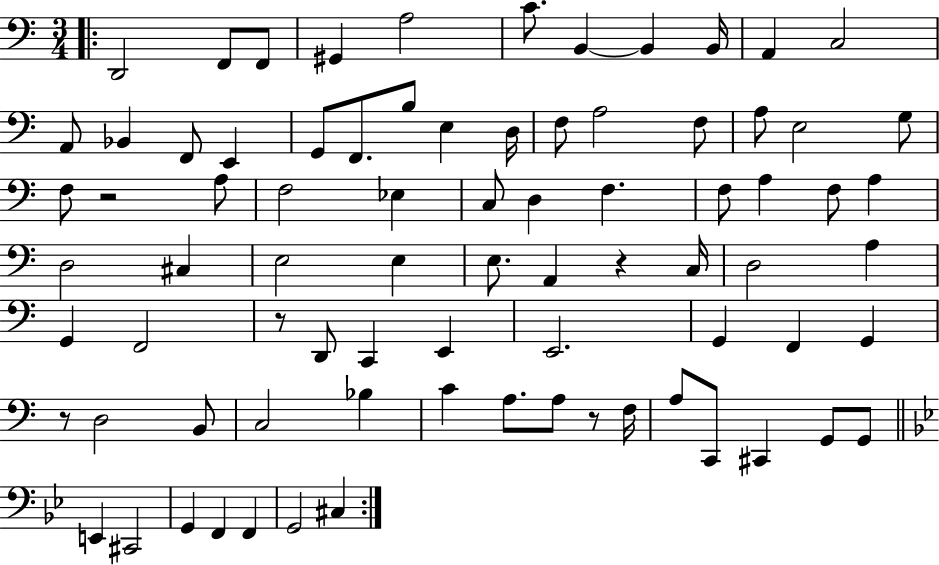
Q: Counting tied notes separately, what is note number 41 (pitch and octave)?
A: E3